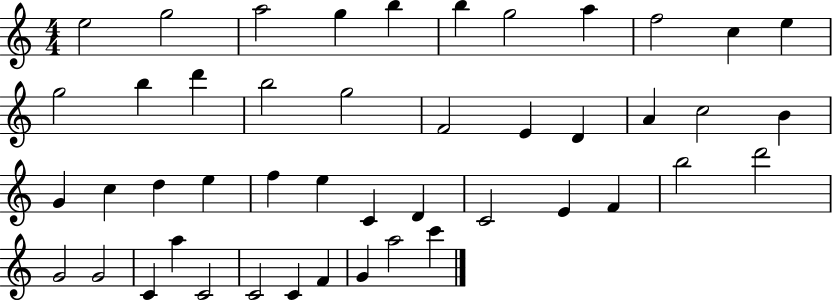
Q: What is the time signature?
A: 4/4